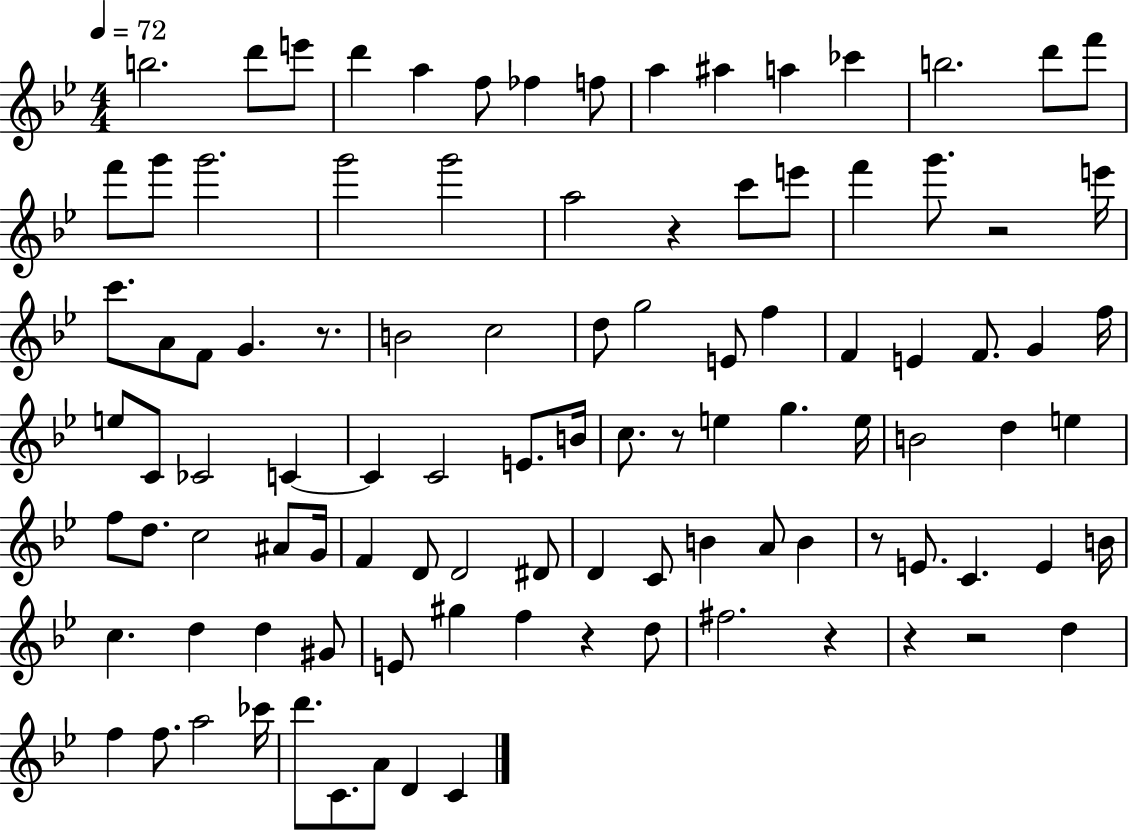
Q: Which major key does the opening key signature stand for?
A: Bb major